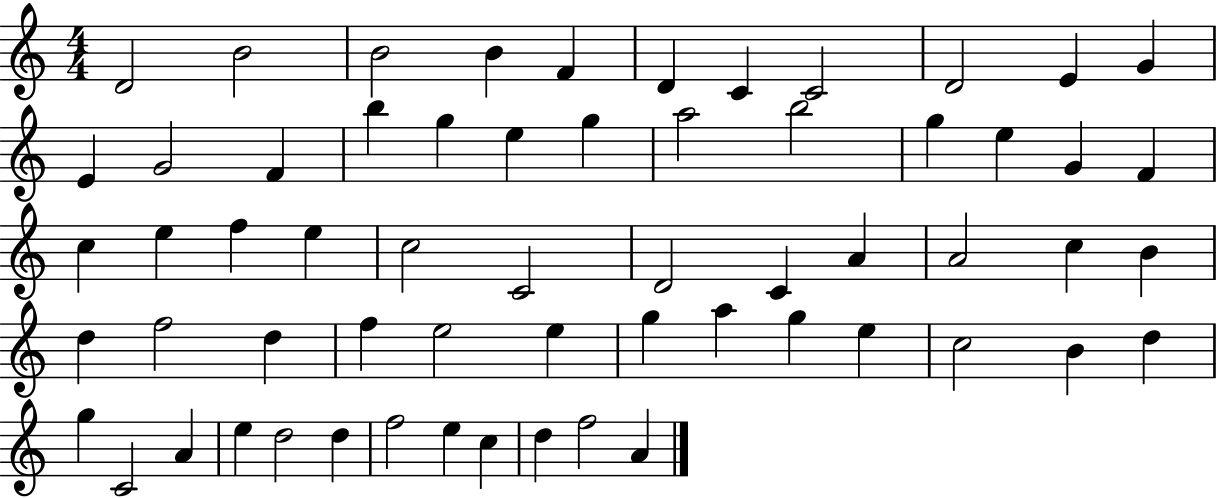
D4/h B4/h B4/h B4/q F4/q D4/q C4/q C4/h D4/h E4/q G4/q E4/q G4/h F4/q B5/q G5/q E5/q G5/q A5/h B5/h G5/q E5/q G4/q F4/q C5/q E5/q F5/q E5/q C5/h C4/h D4/h C4/q A4/q A4/h C5/q B4/q D5/q F5/h D5/q F5/q E5/h E5/q G5/q A5/q G5/q E5/q C5/h B4/q D5/q G5/q C4/h A4/q E5/q D5/h D5/q F5/h E5/q C5/q D5/q F5/h A4/q